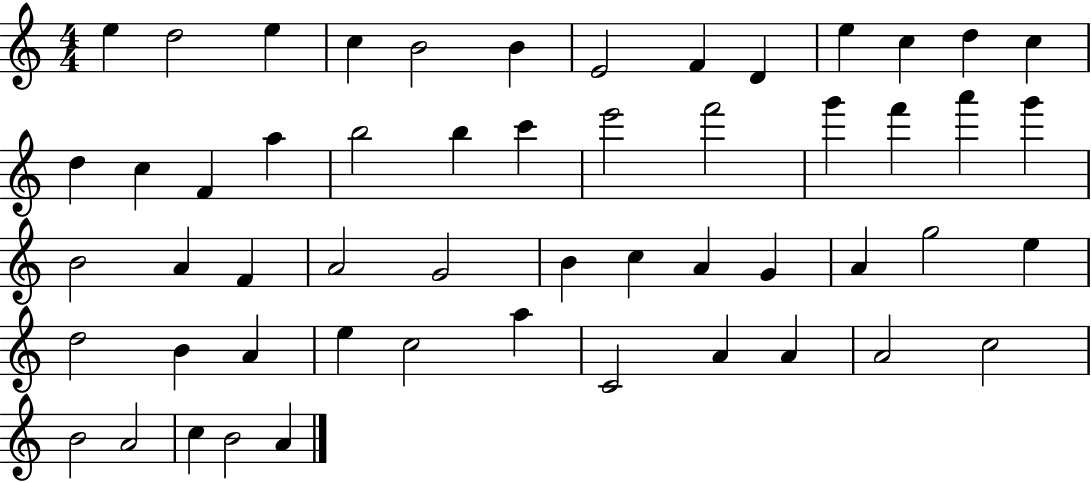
{
  \clef treble
  \numericTimeSignature
  \time 4/4
  \key c \major
  e''4 d''2 e''4 | c''4 b'2 b'4 | e'2 f'4 d'4 | e''4 c''4 d''4 c''4 | \break d''4 c''4 f'4 a''4 | b''2 b''4 c'''4 | e'''2 f'''2 | g'''4 f'''4 a'''4 g'''4 | \break b'2 a'4 f'4 | a'2 g'2 | b'4 c''4 a'4 g'4 | a'4 g''2 e''4 | \break d''2 b'4 a'4 | e''4 c''2 a''4 | c'2 a'4 a'4 | a'2 c''2 | \break b'2 a'2 | c''4 b'2 a'4 | \bar "|."
}